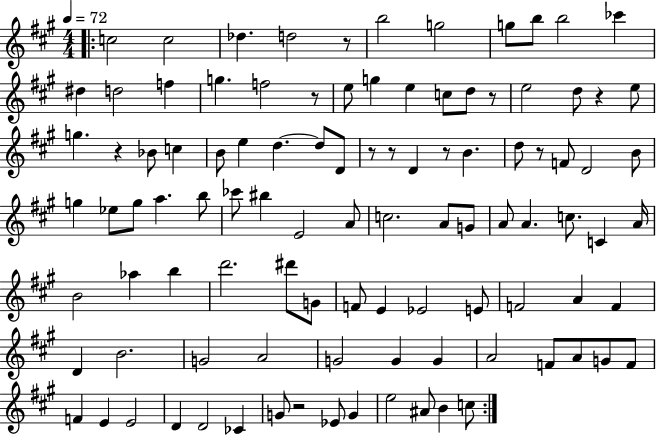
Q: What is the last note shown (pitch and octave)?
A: C5